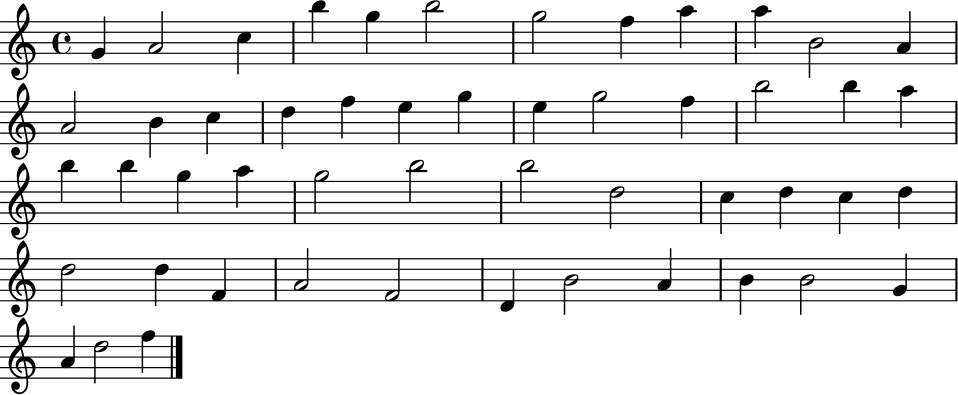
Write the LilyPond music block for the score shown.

{
  \clef treble
  \time 4/4
  \defaultTimeSignature
  \key c \major
  g'4 a'2 c''4 | b''4 g''4 b''2 | g''2 f''4 a''4 | a''4 b'2 a'4 | \break a'2 b'4 c''4 | d''4 f''4 e''4 g''4 | e''4 g''2 f''4 | b''2 b''4 a''4 | \break b''4 b''4 g''4 a''4 | g''2 b''2 | b''2 d''2 | c''4 d''4 c''4 d''4 | \break d''2 d''4 f'4 | a'2 f'2 | d'4 b'2 a'4 | b'4 b'2 g'4 | \break a'4 d''2 f''4 | \bar "|."
}